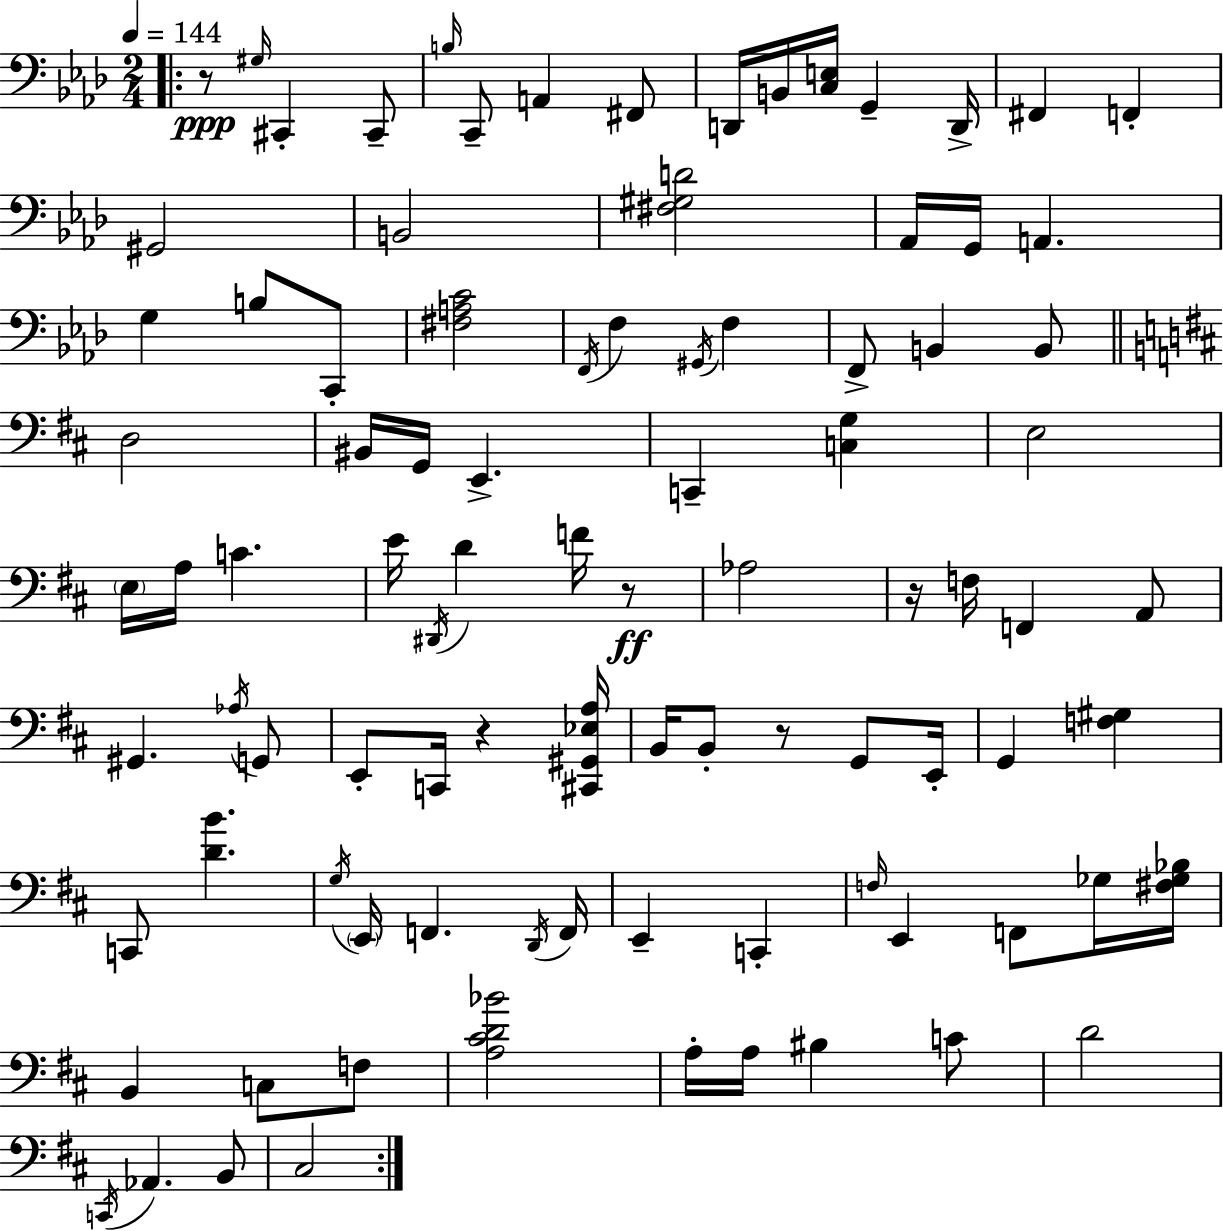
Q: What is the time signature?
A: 2/4